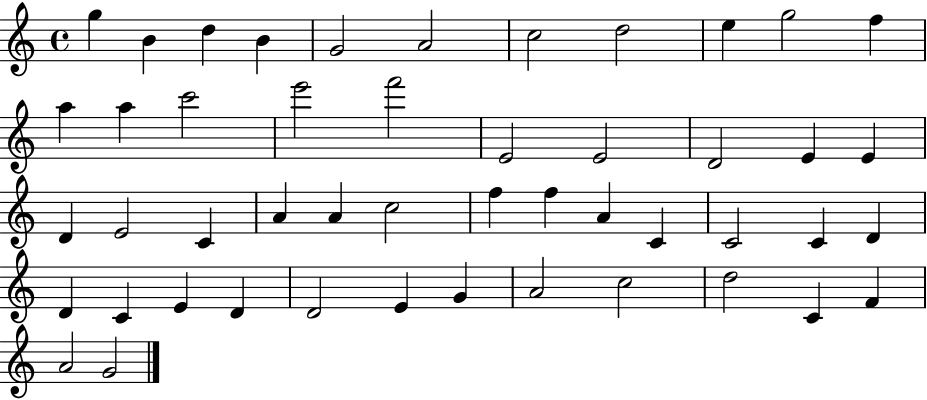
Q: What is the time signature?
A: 4/4